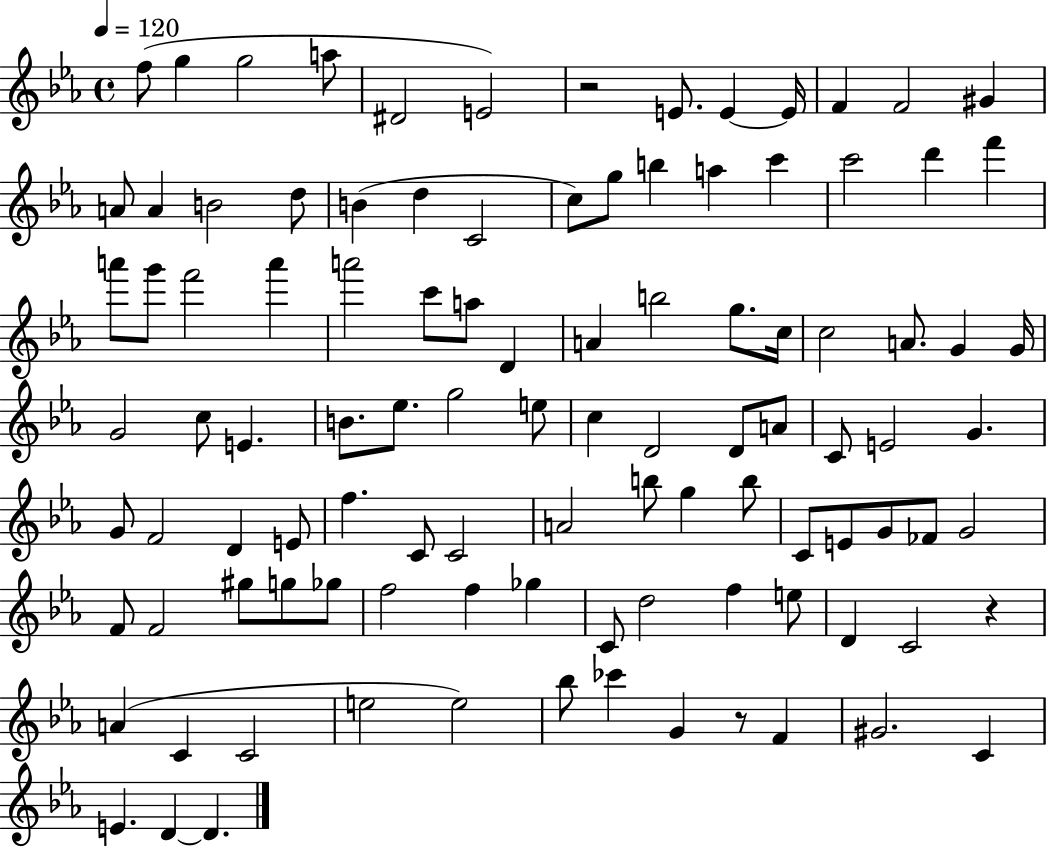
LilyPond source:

{
  \clef treble
  \time 4/4
  \defaultTimeSignature
  \key ees \major
  \tempo 4 = 120
  f''8( g''4 g''2 a''8 | dis'2 e'2) | r2 e'8. e'4~ e'16 | f'4 f'2 gis'4 | \break a'8 a'4 b'2 d''8 | b'4( d''4 c'2 | c''8) g''8 b''4 a''4 c'''4 | c'''2 d'''4 f'''4 | \break a'''8 g'''8 f'''2 a'''4 | a'''2 c'''8 a''8 d'4 | a'4 b''2 g''8. c''16 | c''2 a'8. g'4 g'16 | \break g'2 c''8 e'4. | b'8. ees''8. g''2 e''8 | c''4 d'2 d'8 a'8 | c'8 e'2 g'4. | \break g'8 f'2 d'4 e'8 | f''4. c'8 c'2 | a'2 b''8 g''4 b''8 | c'8 e'8 g'8 fes'8 g'2 | \break f'8 f'2 gis''8 g''8 ges''8 | f''2 f''4 ges''4 | c'8 d''2 f''4 e''8 | d'4 c'2 r4 | \break a'4( c'4 c'2 | e''2 e''2) | bes''8 ces'''4 g'4 r8 f'4 | gis'2. c'4 | \break e'4. d'4~ d'4. | \bar "|."
}